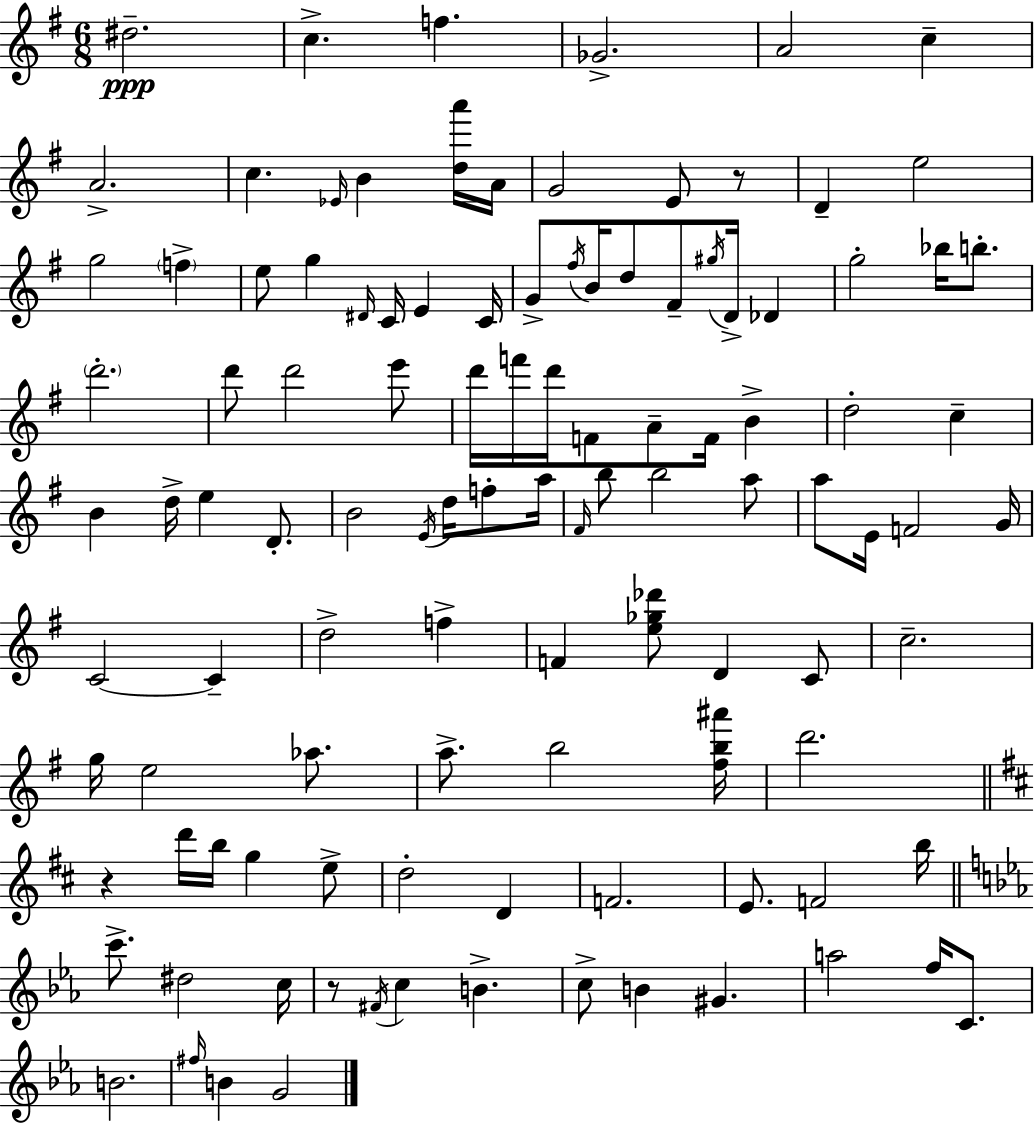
{
  \clef treble
  \numericTimeSignature
  \time 6/8
  \key g \major
  dis''2.--\ppp | c''4.-> f''4. | ges'2.-> | a'2 c''4-- | \break a'2.-> | c''4. \grace { ees'16 } b'4 <d'' a'''>16 a'16 | g'2 e'8 r8 | d'4-- e''2 | \break g''2 \parenthesize f''4-> | e''8 g''4 \grace { dis'16 } c'16 e'4 c'16 | g'8-> \acciaccatura { fis''16 } b'16 d''8 fis'8-- \acciaccatura { gis''16 } d'16-> des'4 | g''2-. bes''16 b''8.-. | \break \parenthesize d'''2.-. | d'''8 d'''2 e'''8 | d'''16 f'''16 d'''16 f'8 a'8-- f'16 b'4-> | d''2-. c''4-- | \break b'4 d''16-> e''4 d'8.-. | b'2 \acciaccatura { e'16 } d''16 f''8-. a''16 | \grace { fis'16 } b''8 b''2 a''8 | a''8 e'16 f'2 g'16 | \break c'2~ c'4-- | d''2-> f''4-> | f'4 <e'' ges'' des'''>8 d'4 c'8 | c''2.-- | \break g''16 e''2 aes''8. | a''8.-> b''2 <fis'' b'' ais'''>16 | d'''2. | \bar "||" \break \key b \minor r4 d'''16 b''16 g''4 e''8-> | d''2-. d'4 | f'2. | e'8. f'2 b''16 | \break \bar "||" \break \key ees \major c'''8.-> dis''2 c''16 | r8 \acciaccatura { fis'16 } c''4 b'4.-> | c''8-> b'4 gis'4. | a''2 f''16 c'8. | \break b'2. | \grace { fis''16 } b'4 g'2 | \bar "|."
}